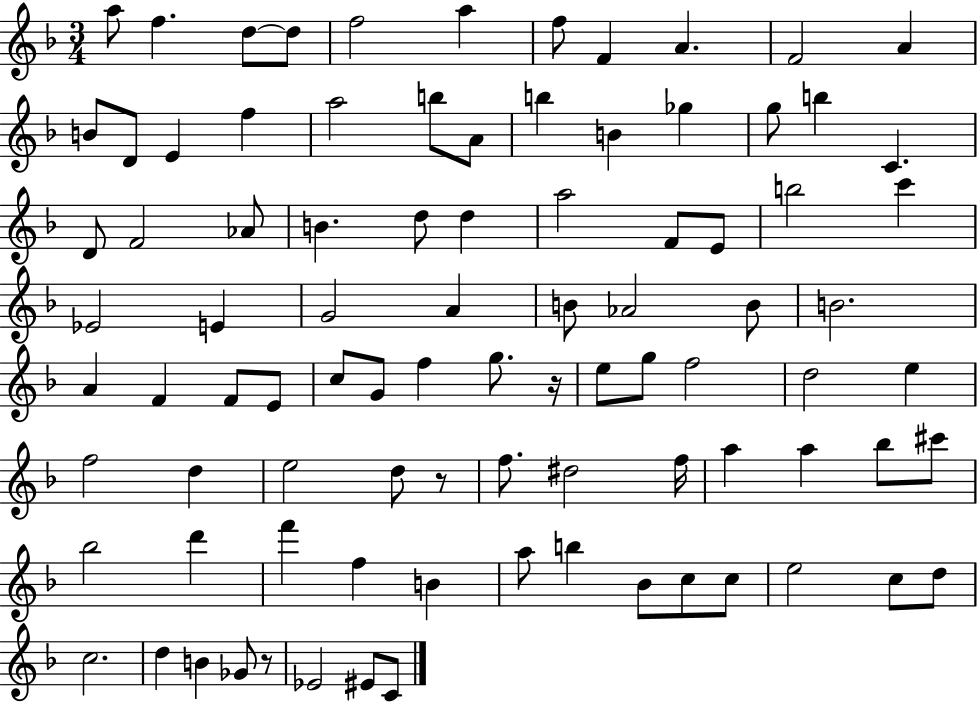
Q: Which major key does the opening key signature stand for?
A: F major